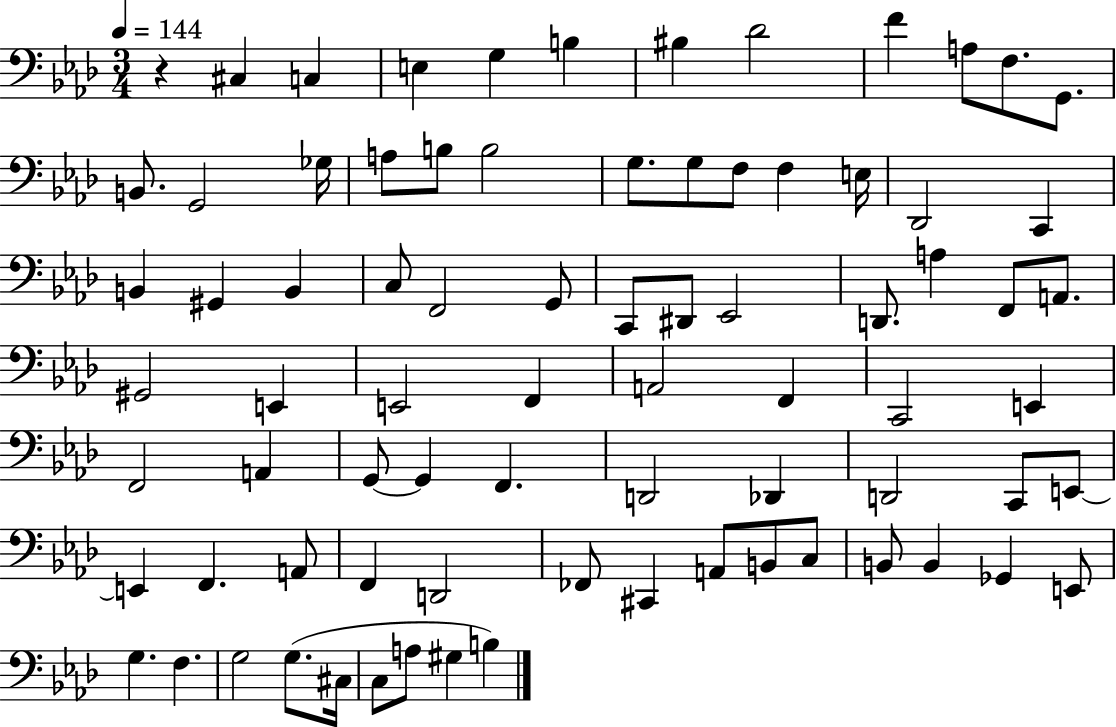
X:1
T:
M:3/4
L:1/8
Q:1/4=144
K:Ab clef=bass
z2 ^C,2 =C,2 | =E,2 G,2 =B,2 | ^B,2 D4 | F2 =A, F,3/2 G,,3/2 |
=B,,3/2 G,,4 _G,/2 | =A, =B, =B,4 | G,3/2 G, F, F,2 =E,/2 | D,,4 C,,2 |
=B,,2 ^G,,2 =B,,2 | C, F,,4 G,, | C,, ^D,, E,,4 | =D,,3/2 =A,2 F,, =A,,3/2 |
^G,,4 =E,,2 | =E,,4 F,,2 | =A,,4 F,,2 | C,,4 =E,,2 |
F,,4 =A,,2 | G,,- G,,2 F,,3 | =D,,4 _D,,2 | =D,,4 C,, =E,,- |
=E,,2 F,,3 =A,, | F,,2 =D,,4 | _F,, ^C,,2 =A,, =B,, =C, | =B,, =B,,2 _G,,2 =E,, |
G,3 F,3 | G,4 (G,3/2 ^C,/2 | C, =A, ^G,2 =B,2) |]